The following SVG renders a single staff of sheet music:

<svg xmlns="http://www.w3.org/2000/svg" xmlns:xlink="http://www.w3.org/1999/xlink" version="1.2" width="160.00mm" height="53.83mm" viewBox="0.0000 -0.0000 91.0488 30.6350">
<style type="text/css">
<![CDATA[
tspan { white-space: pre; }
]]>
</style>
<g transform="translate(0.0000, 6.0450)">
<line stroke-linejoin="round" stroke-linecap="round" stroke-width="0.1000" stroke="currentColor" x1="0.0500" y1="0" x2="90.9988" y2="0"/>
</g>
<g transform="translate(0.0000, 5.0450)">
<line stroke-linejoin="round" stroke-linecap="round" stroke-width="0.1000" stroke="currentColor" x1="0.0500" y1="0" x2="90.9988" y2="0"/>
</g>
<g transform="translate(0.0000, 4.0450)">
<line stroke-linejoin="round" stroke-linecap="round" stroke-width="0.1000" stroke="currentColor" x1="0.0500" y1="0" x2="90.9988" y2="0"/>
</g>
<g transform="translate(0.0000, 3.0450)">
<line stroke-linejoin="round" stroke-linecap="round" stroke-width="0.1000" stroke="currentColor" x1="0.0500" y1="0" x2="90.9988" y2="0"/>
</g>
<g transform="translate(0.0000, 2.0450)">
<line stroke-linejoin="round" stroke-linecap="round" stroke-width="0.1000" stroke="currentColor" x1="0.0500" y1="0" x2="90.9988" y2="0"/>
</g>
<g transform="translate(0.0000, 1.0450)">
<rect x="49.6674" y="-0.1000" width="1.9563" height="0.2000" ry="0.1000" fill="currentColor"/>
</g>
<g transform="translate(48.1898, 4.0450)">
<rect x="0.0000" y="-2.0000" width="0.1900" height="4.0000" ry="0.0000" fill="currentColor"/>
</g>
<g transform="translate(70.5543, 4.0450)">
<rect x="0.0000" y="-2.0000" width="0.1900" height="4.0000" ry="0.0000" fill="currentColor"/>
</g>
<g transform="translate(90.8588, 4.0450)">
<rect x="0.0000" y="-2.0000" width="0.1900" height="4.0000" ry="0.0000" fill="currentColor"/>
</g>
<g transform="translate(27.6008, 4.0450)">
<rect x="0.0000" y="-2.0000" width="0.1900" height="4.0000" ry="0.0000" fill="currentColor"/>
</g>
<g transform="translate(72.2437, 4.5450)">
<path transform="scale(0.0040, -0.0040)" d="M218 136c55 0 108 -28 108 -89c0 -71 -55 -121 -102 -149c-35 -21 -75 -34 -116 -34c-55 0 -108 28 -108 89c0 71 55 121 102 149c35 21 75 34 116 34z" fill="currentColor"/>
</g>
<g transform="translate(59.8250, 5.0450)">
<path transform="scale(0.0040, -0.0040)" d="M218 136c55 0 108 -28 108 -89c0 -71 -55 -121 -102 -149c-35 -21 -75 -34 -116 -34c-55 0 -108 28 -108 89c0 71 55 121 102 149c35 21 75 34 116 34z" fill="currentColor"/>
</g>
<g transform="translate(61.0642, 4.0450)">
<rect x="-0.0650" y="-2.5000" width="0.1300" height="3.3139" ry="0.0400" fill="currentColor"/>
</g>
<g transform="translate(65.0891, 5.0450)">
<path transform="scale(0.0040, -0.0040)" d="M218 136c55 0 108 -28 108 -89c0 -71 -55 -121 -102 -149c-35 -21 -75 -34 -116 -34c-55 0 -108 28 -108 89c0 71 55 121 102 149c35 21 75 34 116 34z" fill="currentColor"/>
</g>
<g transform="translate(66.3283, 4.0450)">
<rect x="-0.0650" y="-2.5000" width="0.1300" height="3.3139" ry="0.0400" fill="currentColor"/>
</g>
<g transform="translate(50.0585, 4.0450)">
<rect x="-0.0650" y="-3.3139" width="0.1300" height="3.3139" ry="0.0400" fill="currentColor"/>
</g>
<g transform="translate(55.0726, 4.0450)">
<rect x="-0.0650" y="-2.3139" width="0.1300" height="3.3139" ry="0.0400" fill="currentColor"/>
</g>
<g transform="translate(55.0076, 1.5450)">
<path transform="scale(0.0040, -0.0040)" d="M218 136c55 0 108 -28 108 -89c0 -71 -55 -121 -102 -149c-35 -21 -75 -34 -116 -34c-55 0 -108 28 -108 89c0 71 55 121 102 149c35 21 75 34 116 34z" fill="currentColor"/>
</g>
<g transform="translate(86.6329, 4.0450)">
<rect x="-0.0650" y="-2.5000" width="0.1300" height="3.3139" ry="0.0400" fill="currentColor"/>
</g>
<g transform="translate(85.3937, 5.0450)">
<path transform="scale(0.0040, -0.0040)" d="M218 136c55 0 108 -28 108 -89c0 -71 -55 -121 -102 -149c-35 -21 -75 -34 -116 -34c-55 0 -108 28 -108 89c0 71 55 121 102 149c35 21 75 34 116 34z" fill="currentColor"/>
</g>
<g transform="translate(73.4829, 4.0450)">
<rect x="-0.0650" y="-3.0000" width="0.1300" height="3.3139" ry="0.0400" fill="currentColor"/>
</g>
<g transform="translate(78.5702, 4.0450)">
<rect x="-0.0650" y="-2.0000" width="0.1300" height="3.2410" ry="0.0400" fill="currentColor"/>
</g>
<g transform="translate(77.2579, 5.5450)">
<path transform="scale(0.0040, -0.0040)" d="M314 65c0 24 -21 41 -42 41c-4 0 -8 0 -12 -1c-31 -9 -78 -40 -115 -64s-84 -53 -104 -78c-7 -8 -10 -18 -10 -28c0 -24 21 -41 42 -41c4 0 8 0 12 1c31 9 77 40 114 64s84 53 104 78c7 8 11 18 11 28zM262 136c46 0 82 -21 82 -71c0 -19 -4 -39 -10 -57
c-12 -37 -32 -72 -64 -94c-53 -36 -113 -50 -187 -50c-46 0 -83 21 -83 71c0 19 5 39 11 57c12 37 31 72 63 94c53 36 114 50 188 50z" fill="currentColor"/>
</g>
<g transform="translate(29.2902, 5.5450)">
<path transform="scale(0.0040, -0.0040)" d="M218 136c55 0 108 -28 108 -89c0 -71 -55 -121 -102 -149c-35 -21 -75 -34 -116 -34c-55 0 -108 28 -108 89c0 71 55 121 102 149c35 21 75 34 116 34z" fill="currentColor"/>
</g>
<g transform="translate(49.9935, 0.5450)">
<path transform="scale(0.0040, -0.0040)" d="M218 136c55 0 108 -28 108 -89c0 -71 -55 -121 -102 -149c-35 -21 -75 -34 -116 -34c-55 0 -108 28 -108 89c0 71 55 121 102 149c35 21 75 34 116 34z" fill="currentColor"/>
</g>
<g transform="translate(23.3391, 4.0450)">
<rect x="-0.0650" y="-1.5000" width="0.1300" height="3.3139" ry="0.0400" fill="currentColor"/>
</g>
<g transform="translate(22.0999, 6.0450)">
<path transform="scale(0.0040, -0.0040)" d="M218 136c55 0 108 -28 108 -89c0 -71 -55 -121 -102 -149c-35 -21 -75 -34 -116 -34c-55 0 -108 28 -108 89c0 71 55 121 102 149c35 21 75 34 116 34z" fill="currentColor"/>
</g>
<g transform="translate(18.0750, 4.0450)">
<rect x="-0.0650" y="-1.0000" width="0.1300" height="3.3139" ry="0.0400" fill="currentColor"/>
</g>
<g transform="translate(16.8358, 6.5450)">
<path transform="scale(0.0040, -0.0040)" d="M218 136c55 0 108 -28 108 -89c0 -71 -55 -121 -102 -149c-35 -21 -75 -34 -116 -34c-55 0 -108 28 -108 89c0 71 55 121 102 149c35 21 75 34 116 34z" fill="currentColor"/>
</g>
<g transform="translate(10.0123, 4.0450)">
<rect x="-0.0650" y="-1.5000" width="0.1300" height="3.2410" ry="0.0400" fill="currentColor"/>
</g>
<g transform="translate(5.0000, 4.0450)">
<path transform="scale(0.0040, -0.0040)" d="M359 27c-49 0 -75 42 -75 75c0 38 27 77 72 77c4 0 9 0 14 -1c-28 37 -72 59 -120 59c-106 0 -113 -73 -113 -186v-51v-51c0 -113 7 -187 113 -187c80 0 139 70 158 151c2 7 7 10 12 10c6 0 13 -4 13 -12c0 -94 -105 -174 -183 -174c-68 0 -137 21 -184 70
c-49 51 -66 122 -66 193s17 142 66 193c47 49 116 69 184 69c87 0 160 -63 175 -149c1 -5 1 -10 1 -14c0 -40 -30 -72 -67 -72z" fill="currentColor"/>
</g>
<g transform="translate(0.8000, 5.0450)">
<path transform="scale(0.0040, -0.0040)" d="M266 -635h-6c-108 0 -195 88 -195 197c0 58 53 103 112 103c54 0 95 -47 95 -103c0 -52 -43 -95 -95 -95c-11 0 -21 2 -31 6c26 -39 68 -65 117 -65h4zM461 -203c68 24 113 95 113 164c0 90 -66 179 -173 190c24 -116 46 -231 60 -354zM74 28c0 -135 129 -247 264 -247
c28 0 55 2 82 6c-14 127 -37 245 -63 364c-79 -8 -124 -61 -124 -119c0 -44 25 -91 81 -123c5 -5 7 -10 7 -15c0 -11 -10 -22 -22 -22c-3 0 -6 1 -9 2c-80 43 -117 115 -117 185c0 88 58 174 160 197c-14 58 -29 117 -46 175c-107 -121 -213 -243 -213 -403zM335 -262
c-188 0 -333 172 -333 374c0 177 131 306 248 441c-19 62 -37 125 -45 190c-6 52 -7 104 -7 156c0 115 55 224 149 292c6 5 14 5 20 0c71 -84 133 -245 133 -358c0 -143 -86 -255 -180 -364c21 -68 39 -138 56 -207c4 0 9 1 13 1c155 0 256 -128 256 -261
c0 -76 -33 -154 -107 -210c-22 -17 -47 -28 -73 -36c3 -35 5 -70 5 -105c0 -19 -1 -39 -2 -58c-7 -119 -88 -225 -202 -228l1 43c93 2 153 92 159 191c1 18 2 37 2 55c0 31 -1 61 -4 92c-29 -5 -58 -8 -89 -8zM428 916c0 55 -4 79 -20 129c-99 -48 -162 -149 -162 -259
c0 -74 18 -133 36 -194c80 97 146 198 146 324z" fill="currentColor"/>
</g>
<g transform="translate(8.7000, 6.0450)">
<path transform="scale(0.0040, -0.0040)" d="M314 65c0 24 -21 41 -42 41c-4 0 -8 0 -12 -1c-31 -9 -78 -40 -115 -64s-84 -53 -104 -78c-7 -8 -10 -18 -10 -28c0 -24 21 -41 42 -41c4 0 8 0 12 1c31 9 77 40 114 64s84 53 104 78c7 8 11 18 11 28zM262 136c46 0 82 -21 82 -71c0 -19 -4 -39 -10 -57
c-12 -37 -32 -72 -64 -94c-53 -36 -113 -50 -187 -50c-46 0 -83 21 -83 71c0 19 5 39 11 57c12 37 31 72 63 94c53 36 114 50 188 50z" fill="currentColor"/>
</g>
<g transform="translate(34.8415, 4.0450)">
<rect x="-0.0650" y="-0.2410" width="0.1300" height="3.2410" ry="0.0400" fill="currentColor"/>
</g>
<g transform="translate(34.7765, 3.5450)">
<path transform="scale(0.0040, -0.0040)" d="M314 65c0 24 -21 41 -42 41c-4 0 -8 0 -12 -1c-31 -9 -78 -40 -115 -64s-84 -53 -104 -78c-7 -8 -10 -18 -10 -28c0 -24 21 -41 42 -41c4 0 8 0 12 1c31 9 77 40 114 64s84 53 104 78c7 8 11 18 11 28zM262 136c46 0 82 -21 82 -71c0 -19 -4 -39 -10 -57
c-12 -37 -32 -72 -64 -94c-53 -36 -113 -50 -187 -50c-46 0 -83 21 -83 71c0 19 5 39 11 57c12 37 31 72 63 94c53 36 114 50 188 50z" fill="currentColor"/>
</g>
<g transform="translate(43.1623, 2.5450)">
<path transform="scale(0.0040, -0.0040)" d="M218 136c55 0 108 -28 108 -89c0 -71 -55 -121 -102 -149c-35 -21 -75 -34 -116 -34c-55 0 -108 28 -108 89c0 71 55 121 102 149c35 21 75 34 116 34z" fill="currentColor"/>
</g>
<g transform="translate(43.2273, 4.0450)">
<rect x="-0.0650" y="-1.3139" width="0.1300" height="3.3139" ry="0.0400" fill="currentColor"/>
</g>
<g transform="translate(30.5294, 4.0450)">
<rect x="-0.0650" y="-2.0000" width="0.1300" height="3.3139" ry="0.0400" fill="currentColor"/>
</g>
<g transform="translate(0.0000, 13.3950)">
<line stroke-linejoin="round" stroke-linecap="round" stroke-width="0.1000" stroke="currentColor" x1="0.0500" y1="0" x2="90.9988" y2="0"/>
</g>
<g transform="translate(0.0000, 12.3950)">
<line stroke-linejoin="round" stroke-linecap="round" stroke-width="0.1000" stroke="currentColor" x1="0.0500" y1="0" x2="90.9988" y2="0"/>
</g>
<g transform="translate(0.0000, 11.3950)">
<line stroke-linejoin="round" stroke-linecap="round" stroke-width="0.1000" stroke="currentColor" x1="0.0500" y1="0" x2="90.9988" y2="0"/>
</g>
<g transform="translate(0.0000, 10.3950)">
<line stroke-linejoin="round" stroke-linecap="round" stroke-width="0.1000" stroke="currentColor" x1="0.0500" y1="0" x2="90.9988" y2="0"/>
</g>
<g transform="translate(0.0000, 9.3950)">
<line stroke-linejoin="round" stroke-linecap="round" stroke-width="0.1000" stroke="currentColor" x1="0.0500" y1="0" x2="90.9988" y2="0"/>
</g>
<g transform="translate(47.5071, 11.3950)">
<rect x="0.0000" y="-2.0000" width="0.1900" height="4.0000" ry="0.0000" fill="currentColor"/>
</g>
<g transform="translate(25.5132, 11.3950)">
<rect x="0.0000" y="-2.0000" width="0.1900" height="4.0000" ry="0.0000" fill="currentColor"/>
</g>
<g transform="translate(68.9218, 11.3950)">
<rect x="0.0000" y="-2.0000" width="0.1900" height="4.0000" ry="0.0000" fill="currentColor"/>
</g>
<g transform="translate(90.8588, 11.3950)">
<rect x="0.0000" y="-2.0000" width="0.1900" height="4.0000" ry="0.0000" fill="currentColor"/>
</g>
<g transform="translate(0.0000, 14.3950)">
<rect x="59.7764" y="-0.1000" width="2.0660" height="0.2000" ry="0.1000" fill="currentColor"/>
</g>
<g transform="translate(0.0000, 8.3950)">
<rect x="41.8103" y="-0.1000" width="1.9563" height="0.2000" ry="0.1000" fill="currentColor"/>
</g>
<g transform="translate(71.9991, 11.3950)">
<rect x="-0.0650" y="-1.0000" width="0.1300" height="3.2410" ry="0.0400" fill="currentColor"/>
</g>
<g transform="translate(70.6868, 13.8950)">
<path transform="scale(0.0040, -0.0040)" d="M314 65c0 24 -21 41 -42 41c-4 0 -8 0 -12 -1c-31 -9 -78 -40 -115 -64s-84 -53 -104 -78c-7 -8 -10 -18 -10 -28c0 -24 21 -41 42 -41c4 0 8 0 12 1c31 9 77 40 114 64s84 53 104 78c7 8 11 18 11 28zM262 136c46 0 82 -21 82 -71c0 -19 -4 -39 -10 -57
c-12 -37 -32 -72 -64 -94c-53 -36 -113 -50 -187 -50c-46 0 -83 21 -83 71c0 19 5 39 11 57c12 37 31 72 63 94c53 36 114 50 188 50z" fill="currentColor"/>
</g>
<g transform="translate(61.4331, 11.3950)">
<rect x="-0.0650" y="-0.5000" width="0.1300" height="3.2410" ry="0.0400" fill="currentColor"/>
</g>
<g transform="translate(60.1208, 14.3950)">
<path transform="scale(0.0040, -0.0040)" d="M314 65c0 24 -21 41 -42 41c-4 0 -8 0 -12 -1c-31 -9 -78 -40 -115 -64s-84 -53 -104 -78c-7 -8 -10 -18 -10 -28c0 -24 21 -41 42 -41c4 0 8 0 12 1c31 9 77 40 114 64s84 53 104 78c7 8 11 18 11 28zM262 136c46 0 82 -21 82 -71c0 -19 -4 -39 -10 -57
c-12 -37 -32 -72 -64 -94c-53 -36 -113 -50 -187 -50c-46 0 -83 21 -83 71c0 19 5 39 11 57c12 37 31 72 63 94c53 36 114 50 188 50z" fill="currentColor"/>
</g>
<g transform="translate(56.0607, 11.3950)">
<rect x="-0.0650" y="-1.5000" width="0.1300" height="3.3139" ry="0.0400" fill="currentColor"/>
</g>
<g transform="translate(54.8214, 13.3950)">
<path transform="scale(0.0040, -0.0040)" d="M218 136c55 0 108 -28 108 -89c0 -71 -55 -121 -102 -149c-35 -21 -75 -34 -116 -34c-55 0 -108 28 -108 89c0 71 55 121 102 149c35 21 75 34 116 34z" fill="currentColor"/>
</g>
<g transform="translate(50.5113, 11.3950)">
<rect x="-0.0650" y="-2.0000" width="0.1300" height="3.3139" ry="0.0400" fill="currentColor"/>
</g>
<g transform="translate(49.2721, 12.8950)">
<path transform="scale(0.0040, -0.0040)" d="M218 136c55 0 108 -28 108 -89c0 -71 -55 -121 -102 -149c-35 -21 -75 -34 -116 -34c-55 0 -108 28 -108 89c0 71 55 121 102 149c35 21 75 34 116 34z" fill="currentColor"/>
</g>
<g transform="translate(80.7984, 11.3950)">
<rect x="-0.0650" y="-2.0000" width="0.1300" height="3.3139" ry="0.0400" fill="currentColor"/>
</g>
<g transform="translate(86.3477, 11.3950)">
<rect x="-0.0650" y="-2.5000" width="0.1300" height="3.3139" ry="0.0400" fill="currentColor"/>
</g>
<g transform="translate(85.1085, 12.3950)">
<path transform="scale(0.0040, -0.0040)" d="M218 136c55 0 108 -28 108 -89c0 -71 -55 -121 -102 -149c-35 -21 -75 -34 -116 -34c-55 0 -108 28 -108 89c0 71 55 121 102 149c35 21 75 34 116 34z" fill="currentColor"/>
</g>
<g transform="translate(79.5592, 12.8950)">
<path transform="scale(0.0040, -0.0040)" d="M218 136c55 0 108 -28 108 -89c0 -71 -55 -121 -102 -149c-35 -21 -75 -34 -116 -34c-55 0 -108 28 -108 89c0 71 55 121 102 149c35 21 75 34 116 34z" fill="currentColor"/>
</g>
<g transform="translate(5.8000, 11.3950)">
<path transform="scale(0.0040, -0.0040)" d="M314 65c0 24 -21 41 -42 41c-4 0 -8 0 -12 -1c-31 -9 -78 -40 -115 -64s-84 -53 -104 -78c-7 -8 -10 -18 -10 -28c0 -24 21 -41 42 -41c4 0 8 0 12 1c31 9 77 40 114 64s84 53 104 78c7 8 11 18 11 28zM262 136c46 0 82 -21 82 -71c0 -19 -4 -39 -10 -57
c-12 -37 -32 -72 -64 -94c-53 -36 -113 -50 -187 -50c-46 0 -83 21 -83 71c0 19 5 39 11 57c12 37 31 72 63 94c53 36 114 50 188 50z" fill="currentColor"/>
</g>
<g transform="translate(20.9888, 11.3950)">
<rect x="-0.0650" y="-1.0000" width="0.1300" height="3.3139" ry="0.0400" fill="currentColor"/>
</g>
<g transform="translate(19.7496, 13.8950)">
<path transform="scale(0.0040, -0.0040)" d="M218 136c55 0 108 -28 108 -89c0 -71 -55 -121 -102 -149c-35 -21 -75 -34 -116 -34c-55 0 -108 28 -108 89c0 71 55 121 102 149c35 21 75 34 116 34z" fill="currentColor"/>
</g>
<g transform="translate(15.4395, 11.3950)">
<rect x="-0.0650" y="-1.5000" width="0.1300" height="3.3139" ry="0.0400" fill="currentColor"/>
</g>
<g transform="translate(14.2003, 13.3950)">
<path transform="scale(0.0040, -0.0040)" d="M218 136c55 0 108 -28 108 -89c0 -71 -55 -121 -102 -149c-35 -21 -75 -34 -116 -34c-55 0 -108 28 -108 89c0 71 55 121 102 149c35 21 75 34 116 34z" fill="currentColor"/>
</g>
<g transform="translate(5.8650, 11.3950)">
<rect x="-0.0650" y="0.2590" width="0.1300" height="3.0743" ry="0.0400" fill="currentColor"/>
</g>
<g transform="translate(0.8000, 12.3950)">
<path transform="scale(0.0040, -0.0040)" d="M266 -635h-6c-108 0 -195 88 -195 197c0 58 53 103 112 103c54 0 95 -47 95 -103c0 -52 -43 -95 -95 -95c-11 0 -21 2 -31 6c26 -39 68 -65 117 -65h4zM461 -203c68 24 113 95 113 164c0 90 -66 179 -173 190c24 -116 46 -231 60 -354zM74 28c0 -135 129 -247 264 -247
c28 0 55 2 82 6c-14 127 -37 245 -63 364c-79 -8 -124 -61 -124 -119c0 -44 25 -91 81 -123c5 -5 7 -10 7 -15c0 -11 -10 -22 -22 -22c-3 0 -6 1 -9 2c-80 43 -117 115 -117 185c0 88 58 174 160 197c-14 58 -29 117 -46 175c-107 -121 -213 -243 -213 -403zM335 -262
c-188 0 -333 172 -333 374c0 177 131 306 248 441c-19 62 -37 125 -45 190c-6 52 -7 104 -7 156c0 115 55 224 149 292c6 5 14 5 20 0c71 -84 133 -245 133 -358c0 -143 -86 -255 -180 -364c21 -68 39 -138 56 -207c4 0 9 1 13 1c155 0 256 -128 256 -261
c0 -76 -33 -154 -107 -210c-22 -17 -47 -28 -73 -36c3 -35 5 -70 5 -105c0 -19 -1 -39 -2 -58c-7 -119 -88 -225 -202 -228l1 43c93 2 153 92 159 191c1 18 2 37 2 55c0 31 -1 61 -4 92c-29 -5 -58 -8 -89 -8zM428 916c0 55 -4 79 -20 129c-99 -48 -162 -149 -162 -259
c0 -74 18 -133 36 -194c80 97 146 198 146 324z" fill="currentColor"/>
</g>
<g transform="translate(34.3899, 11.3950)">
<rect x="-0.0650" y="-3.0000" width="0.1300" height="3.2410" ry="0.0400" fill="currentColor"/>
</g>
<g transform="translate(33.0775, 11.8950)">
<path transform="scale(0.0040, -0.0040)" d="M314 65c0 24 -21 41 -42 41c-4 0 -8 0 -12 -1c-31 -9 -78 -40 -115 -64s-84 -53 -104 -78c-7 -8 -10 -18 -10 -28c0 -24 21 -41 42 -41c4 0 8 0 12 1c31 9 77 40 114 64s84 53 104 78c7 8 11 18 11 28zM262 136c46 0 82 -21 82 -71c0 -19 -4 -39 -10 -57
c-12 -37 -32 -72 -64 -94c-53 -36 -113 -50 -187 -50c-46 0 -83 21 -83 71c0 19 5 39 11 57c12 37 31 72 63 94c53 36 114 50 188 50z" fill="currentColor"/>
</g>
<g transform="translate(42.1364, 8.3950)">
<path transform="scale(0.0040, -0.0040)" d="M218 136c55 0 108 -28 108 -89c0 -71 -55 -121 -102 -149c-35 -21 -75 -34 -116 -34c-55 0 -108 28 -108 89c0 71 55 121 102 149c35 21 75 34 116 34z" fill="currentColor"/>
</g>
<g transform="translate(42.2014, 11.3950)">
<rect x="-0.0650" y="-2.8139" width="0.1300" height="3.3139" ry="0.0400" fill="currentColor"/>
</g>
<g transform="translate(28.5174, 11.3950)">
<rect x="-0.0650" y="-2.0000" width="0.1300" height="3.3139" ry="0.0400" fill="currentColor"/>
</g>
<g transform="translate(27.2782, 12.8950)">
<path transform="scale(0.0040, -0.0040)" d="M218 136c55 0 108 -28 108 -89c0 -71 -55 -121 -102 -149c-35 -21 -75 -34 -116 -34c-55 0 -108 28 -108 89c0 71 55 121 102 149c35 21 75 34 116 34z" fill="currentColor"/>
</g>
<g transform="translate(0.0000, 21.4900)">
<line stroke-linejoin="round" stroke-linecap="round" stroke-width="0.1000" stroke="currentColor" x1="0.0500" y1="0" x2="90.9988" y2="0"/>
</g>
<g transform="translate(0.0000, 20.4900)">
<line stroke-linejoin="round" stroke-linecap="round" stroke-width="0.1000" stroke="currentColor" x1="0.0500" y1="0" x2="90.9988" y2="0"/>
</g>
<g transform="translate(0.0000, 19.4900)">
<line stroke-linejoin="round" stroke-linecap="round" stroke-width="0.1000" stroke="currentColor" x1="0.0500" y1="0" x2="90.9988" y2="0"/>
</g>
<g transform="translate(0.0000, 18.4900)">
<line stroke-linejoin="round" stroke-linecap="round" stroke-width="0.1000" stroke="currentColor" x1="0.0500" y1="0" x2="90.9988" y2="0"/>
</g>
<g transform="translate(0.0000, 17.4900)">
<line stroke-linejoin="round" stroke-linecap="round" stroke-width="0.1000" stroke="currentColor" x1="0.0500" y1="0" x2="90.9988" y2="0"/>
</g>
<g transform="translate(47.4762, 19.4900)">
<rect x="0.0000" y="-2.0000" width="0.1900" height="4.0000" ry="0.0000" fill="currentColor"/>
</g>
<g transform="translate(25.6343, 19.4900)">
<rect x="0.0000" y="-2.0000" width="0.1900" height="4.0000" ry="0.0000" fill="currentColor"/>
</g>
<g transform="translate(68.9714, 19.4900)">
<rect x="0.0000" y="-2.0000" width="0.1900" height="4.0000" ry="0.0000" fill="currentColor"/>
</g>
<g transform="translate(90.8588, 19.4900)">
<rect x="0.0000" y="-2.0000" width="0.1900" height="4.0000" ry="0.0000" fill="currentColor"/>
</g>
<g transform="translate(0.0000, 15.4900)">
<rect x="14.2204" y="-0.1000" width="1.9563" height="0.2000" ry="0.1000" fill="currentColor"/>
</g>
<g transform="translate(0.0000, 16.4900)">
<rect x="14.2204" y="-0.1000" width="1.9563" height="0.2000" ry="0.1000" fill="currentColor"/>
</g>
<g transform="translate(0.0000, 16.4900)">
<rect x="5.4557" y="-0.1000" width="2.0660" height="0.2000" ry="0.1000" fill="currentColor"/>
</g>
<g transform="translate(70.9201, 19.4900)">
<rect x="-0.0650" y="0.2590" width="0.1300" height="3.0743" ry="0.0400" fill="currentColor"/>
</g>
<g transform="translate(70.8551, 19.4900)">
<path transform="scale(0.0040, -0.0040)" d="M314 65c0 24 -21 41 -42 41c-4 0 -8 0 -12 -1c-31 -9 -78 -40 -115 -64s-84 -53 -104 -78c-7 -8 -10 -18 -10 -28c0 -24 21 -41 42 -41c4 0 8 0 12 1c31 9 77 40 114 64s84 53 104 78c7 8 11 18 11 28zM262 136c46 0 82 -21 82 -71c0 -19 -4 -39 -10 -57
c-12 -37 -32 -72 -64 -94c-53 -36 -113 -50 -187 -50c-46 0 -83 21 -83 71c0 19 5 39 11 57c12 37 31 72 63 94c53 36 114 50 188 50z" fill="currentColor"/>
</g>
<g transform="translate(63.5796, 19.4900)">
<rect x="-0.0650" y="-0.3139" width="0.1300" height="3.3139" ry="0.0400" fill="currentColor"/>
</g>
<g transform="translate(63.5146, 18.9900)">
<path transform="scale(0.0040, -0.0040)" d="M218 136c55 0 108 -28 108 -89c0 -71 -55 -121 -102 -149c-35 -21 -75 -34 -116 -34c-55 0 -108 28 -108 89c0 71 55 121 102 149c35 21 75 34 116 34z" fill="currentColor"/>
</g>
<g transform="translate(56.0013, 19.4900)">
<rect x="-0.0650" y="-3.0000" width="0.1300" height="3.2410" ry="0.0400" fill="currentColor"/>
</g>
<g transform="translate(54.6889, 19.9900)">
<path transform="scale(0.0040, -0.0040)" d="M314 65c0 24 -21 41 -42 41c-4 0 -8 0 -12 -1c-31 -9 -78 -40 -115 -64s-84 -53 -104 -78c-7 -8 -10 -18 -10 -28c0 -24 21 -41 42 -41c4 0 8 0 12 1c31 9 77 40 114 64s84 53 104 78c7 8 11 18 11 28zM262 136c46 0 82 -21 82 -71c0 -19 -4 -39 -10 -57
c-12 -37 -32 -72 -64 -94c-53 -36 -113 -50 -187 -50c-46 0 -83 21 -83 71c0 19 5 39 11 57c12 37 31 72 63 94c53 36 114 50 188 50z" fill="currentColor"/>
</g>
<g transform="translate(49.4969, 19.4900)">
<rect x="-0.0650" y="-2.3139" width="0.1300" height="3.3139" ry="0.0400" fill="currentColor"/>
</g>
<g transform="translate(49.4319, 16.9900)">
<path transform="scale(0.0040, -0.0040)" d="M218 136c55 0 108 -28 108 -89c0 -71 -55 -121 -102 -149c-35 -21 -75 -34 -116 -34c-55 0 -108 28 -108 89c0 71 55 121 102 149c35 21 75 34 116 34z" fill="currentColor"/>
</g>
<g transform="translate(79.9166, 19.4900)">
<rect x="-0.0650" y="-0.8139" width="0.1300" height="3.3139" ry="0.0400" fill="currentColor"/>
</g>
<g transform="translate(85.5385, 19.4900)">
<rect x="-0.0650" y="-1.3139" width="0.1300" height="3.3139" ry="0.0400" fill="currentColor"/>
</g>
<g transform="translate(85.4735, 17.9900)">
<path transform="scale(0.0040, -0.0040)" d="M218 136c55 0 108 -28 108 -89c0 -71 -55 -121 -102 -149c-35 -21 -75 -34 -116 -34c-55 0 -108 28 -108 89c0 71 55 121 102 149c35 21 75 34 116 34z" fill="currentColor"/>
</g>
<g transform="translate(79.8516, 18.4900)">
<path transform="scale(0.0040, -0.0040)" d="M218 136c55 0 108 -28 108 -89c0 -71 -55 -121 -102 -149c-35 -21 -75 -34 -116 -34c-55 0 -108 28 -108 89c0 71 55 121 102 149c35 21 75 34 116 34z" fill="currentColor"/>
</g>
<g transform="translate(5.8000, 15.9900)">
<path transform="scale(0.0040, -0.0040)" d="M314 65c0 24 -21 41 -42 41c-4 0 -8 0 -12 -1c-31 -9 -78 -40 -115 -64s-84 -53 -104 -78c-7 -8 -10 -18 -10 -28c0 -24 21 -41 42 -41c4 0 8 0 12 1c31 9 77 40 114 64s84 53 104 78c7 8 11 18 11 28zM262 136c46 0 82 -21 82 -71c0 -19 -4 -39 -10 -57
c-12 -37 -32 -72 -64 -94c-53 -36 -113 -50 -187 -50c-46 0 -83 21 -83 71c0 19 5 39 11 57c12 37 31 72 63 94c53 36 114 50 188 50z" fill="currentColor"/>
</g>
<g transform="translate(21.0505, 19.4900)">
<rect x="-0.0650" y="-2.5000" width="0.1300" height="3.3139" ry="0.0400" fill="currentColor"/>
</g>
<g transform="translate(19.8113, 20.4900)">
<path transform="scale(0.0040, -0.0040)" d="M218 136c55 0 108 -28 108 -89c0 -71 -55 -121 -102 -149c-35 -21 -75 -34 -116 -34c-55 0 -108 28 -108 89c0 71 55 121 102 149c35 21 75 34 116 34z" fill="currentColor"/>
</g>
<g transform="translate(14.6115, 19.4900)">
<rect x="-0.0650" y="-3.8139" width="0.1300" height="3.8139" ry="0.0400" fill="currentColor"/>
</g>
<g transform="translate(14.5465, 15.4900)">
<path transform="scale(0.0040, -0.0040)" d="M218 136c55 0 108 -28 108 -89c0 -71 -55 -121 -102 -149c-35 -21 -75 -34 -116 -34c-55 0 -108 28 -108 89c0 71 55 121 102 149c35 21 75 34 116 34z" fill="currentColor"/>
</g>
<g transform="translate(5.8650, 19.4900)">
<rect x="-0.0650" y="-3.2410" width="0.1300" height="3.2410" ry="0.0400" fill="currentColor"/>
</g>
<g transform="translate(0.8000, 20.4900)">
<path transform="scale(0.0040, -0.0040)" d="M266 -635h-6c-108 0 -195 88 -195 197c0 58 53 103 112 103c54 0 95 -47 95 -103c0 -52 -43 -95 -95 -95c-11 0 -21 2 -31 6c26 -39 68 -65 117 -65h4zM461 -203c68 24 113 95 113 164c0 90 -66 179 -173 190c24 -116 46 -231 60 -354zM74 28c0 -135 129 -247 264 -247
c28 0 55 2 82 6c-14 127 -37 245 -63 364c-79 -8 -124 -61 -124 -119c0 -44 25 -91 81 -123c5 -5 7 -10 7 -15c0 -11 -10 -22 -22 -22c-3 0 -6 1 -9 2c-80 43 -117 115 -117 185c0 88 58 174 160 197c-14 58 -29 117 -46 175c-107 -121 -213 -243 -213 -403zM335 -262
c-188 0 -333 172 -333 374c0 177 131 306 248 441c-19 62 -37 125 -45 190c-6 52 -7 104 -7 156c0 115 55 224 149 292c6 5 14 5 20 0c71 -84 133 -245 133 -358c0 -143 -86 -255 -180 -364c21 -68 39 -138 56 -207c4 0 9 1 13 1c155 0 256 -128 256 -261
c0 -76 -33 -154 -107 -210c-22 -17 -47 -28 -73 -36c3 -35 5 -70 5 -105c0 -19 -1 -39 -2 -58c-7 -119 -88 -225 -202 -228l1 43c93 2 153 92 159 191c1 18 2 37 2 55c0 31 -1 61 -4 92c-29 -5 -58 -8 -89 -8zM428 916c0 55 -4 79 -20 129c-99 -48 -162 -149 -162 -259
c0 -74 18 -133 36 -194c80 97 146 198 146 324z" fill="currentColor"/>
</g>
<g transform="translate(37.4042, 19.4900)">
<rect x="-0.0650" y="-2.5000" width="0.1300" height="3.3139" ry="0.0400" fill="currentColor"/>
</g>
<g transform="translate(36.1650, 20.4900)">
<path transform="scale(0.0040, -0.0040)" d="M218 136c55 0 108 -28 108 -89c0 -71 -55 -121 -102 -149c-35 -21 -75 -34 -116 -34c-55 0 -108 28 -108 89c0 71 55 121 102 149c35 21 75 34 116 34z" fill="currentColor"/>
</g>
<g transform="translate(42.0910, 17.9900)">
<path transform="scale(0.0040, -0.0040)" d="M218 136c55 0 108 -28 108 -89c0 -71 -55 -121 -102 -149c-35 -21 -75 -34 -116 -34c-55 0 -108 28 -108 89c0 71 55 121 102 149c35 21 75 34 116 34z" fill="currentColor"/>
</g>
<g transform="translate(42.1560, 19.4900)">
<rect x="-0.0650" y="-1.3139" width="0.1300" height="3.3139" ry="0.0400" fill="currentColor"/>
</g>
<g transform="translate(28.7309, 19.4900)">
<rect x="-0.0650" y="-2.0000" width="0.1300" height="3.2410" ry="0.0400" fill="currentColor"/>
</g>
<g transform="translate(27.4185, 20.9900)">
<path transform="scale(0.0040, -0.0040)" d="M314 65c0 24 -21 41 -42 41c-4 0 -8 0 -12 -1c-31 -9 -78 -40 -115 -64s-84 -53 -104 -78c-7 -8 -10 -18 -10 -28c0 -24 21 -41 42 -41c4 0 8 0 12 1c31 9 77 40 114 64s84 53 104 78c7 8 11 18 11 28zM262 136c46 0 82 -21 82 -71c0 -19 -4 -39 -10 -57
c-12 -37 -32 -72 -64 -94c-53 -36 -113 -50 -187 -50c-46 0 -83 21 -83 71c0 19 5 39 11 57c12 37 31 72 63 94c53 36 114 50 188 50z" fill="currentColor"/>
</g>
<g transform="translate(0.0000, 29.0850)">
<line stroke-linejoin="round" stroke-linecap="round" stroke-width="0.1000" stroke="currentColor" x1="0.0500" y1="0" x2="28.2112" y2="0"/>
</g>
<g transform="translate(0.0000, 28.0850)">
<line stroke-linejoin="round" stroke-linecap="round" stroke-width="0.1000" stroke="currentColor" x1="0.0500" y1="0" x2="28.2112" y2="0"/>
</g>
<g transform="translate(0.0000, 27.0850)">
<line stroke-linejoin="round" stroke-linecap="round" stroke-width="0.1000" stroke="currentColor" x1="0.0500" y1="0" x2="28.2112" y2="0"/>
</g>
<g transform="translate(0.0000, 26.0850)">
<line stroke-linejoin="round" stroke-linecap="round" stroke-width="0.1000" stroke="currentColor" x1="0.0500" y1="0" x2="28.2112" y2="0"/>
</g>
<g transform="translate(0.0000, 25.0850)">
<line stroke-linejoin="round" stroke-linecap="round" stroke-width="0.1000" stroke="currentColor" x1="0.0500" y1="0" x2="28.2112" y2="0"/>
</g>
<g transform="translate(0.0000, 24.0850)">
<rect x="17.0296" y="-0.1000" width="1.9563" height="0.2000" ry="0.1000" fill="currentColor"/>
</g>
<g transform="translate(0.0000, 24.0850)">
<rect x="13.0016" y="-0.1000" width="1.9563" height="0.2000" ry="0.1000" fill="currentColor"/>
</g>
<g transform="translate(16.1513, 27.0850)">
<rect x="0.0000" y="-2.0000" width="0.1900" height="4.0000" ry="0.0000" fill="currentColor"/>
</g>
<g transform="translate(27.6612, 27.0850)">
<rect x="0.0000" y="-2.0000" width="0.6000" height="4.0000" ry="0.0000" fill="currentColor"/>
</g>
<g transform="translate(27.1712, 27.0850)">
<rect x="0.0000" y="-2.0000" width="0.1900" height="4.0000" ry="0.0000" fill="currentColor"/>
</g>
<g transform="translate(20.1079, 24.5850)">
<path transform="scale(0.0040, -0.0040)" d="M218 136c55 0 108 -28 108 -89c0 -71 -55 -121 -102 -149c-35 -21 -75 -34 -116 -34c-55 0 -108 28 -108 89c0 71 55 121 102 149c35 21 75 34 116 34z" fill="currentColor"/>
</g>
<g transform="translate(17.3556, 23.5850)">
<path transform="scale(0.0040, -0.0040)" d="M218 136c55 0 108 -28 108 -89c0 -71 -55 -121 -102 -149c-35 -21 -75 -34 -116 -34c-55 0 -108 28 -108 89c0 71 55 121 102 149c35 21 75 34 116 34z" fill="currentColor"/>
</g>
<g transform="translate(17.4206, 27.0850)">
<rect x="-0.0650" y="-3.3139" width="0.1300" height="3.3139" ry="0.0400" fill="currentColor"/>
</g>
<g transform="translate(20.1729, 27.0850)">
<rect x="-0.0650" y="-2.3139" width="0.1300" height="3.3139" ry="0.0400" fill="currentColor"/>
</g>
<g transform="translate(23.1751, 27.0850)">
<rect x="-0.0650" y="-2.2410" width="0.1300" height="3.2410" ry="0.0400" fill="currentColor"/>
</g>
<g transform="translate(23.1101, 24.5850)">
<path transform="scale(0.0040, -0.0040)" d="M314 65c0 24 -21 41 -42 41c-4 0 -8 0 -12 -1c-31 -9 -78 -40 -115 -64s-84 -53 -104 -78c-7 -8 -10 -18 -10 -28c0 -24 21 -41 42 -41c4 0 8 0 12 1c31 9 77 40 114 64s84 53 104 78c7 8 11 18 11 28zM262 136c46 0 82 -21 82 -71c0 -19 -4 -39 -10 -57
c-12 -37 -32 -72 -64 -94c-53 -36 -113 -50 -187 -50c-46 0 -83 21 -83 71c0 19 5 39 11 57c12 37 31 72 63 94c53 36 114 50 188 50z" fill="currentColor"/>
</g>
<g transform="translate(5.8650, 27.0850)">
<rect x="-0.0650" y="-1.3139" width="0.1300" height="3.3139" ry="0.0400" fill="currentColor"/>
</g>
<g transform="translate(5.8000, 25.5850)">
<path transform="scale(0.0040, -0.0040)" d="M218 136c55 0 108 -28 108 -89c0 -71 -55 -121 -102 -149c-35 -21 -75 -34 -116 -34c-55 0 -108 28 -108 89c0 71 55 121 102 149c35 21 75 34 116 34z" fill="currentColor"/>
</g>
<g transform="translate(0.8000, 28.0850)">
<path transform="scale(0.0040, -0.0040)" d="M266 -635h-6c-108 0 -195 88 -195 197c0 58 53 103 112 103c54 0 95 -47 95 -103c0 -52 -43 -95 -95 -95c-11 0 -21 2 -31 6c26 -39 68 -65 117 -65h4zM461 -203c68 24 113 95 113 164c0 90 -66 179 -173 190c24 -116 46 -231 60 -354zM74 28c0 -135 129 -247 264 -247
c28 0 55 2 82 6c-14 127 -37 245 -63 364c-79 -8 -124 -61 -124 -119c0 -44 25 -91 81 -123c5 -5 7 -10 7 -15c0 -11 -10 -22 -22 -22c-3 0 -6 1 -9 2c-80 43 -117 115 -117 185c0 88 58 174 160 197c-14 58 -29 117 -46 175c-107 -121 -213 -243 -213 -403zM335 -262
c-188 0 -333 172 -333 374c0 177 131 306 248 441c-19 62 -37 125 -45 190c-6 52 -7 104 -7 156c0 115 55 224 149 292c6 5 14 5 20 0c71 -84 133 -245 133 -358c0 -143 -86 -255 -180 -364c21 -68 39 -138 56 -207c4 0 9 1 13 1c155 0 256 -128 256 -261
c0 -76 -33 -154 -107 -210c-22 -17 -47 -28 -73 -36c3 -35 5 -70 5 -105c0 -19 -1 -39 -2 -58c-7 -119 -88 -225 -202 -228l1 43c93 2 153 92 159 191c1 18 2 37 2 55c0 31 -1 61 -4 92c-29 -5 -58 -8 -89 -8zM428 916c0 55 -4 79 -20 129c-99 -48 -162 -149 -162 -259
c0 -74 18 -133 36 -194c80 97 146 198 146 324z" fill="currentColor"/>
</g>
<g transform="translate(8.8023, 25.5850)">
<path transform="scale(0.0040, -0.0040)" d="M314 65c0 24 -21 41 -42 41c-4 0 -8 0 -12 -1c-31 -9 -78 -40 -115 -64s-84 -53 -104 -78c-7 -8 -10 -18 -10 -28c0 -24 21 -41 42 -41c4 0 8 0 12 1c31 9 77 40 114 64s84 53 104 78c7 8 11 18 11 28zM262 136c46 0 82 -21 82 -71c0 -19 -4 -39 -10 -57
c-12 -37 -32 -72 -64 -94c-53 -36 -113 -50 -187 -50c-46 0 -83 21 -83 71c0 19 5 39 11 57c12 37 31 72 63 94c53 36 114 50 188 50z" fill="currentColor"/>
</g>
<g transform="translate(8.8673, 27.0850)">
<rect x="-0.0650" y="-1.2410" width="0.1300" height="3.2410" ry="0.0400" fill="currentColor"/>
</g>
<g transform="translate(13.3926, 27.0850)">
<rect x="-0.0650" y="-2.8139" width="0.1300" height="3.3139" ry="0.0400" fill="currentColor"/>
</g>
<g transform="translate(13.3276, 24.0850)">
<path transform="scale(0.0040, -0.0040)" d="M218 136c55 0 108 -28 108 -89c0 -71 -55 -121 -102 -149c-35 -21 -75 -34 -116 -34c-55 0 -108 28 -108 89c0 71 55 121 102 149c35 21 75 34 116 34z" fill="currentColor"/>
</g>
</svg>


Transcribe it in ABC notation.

X:1
T:
M:C
L:1/8
K:C
E4 D2 E2 | F2 c4 e2 | b2 g2 G2 G2 | A2 F4 G2 |
B4 E2 D2 | F2 A4 a2 | F2 E2 C4 | D4 F2 G2 |
b4 c'2 G2 | F4 G2 e2 | g2 A4 c2 | B4 d2 e2 |
e2 e4 a2 | b2 g2 g4 |]